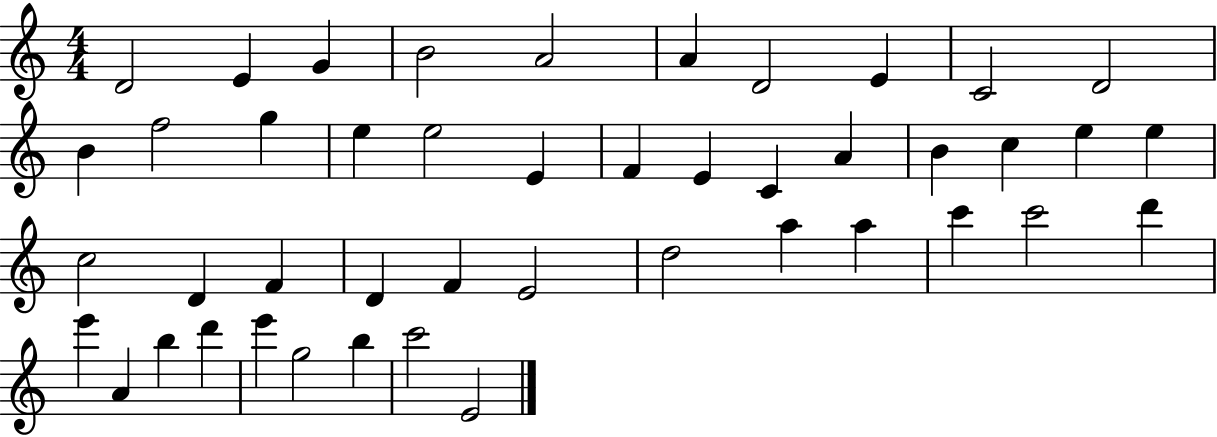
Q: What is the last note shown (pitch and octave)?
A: E4